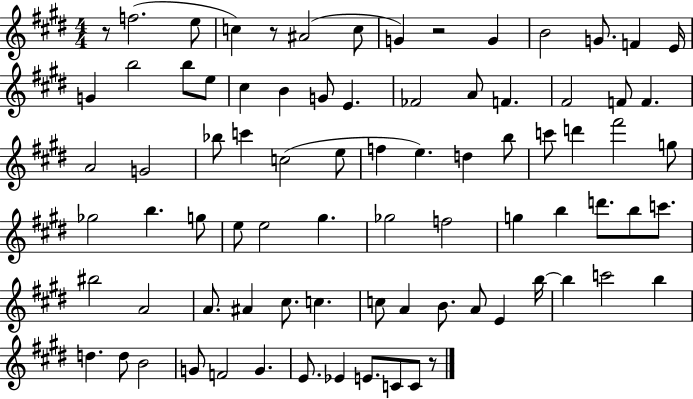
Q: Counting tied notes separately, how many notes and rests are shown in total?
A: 82